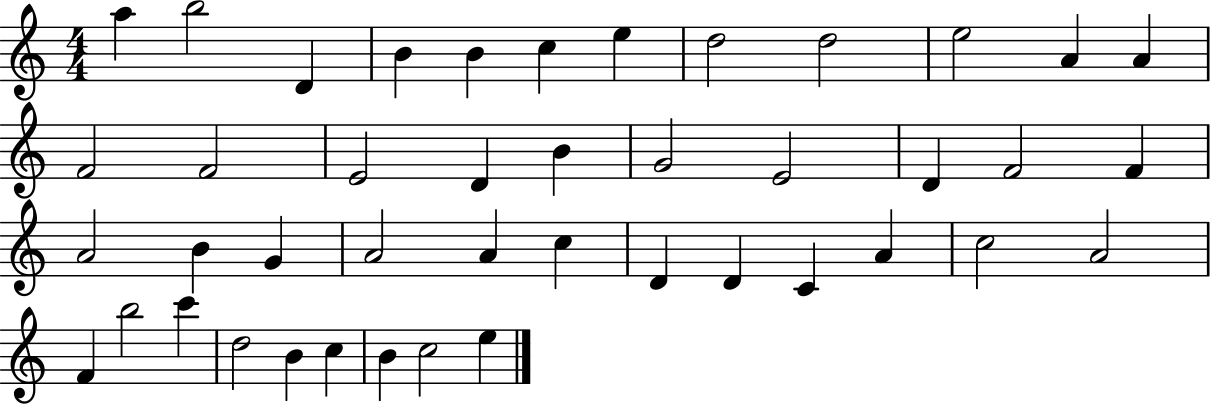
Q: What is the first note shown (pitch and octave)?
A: A5